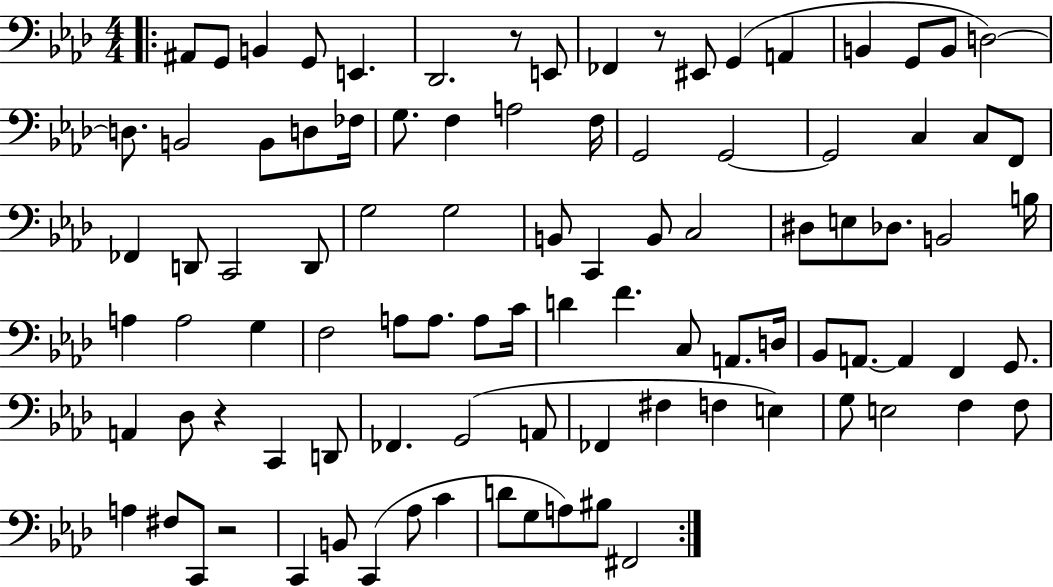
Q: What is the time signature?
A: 4/4